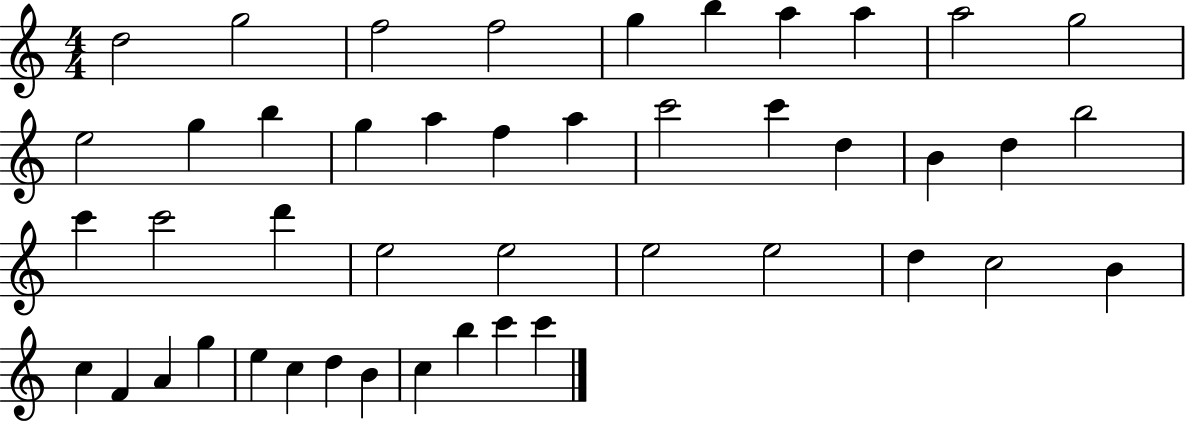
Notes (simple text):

D5/h G5/h F5/h F5/h G5/q B5/q A5/q A5/q A5/h G5/h E5/h G5/q B5/q G5/q A5/q F5/q A5/q C6/h C6/q D5/q B4/q D5/q B5/h C6/q C6/h D6/q E5/h E5/h E5/h E5/h D5/q C5/h B4/q C5/q F4/q A4/q G5/q E5/q C5/q D5/q B4/q C5/q B5/q C6/q C6/q